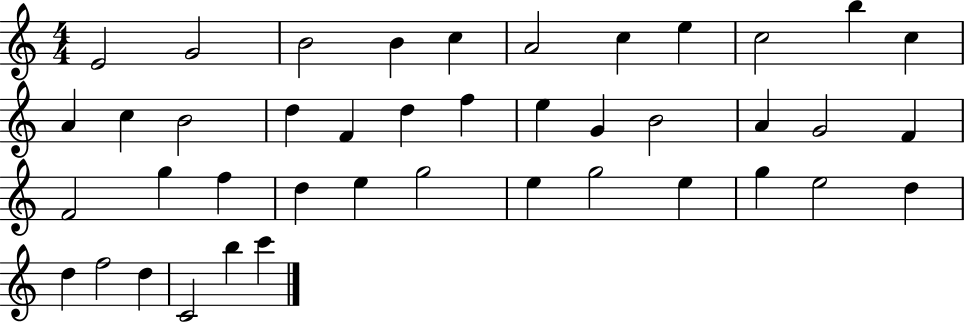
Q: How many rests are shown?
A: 0